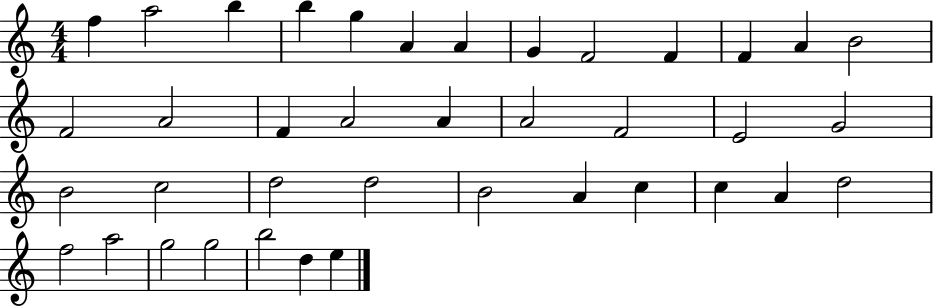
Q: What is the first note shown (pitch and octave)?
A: F5